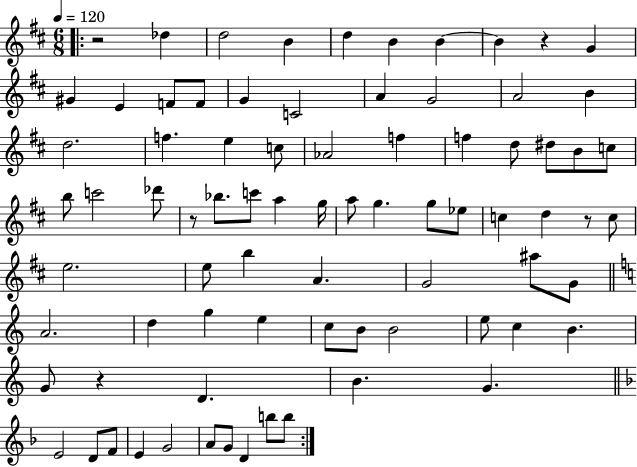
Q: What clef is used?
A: treble